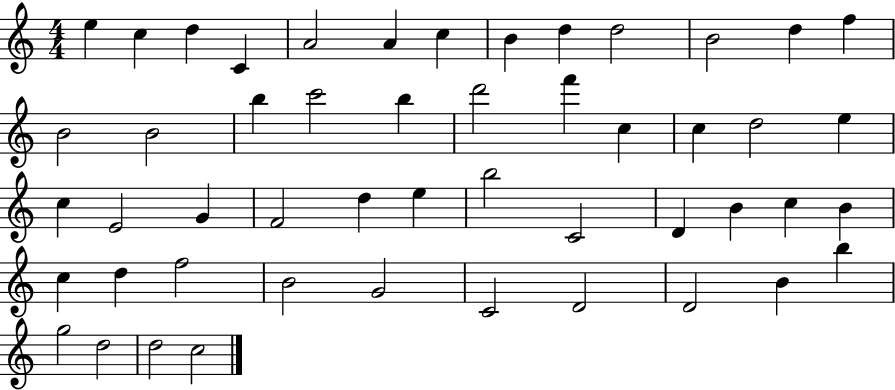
{
  \clef treble
  \numericTimeSignature
  \time 4/4
  \key c \major
  e''4 c''4 d''4 c'4 | a'2 a'4 c''4 | b'4 d''4 d''2 | b'2 d''4 f''4 | \break b'2 b'2 | b''4 c'''2 b''4 | d'''2 f'''4 c''4 | c''4 d''2 e''4 | \break c''4 e'2 g'4 | f'2 d''4 e''4 | b''2 c'2 | d'4 b'4 c''4 b'4 | \break c''4 d''4 f''2 | b'2 g'2 | c'2 d'2 | d'2 b'4 b''4 | \break g''2 d''2 | d''2 c''2 | \bar "|."
}